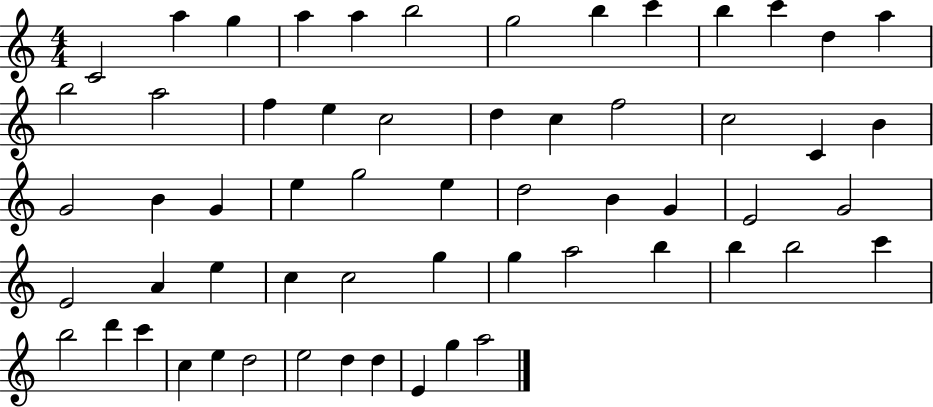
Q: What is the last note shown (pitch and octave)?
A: A5